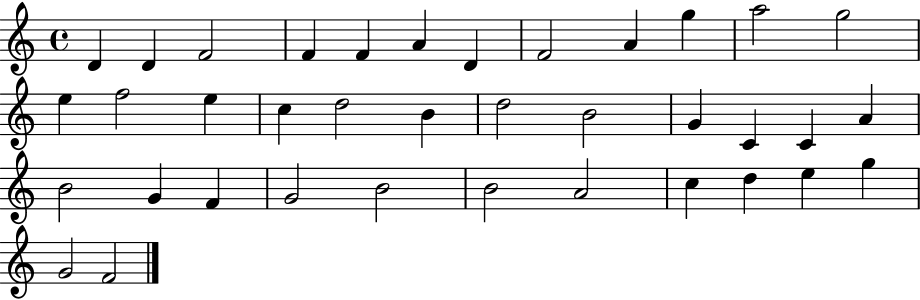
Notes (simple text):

D4/q D4/q F4/h F4/q F4/q A4/q D4/q F4/h A4/q G5/q A5/h G5/h E5/q F5/h E5/q C5/q D5/h B4/q D5/h B4/h G4/q C4/q C4/q A4/q B4/h G4/q F4/q G4/h B4/h B4/h A4/h C5/q D5/q E5/q G5/q G4/h F4/h